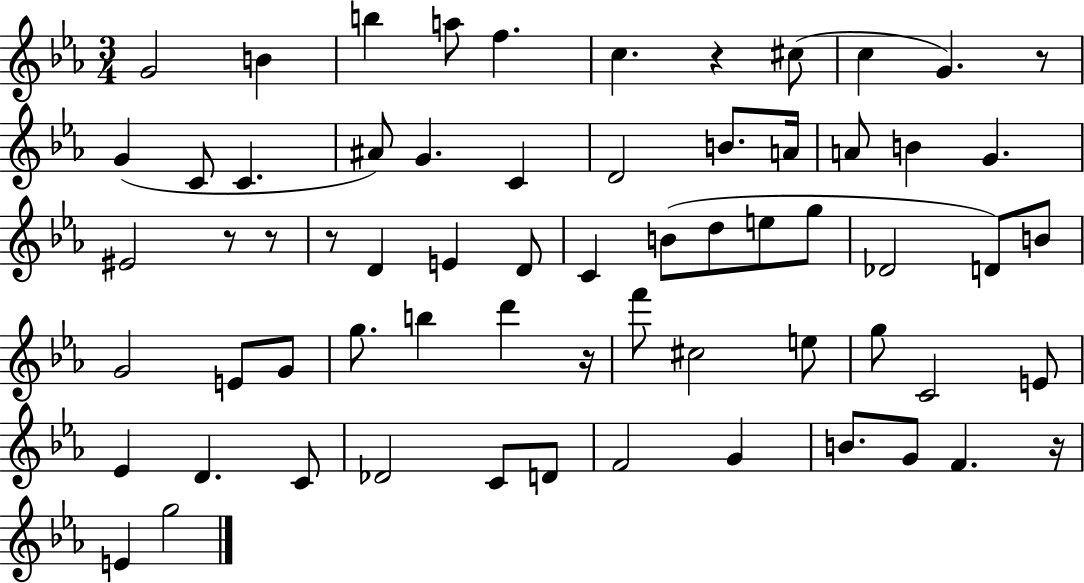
{
  \clef treble
  \numericTimeSignature
  \time 3/4
  \key ees \major
  g'2 b'4 | b''4 a''8 f''4. | c''4. r4 cis''8( | c''4 g'4.) r8 | \break g'4( c'8 c'4. | ais'8) g'4. c'4 | d'2 b'8. a'16 | a'8 b'4 g'4. | \break eis'2 r8 r8 | r8 d'4 e'4 d'8 | c'4 b'8( d''8 e''8 g''8 | des'2 d'8) b'8 | \break g'2 e'8 g'8 | g''8. b''4 d'''4 r16 | f'''8 cis''2 e''8 | g''8 c'2 e'8 | \break ees'4 d'4. c'8 | des'2 c'8 d'8 | f'2 g'4 | b'8. g'8 f'4. r16 | \break e'4 g''2 | \bar "|."
}